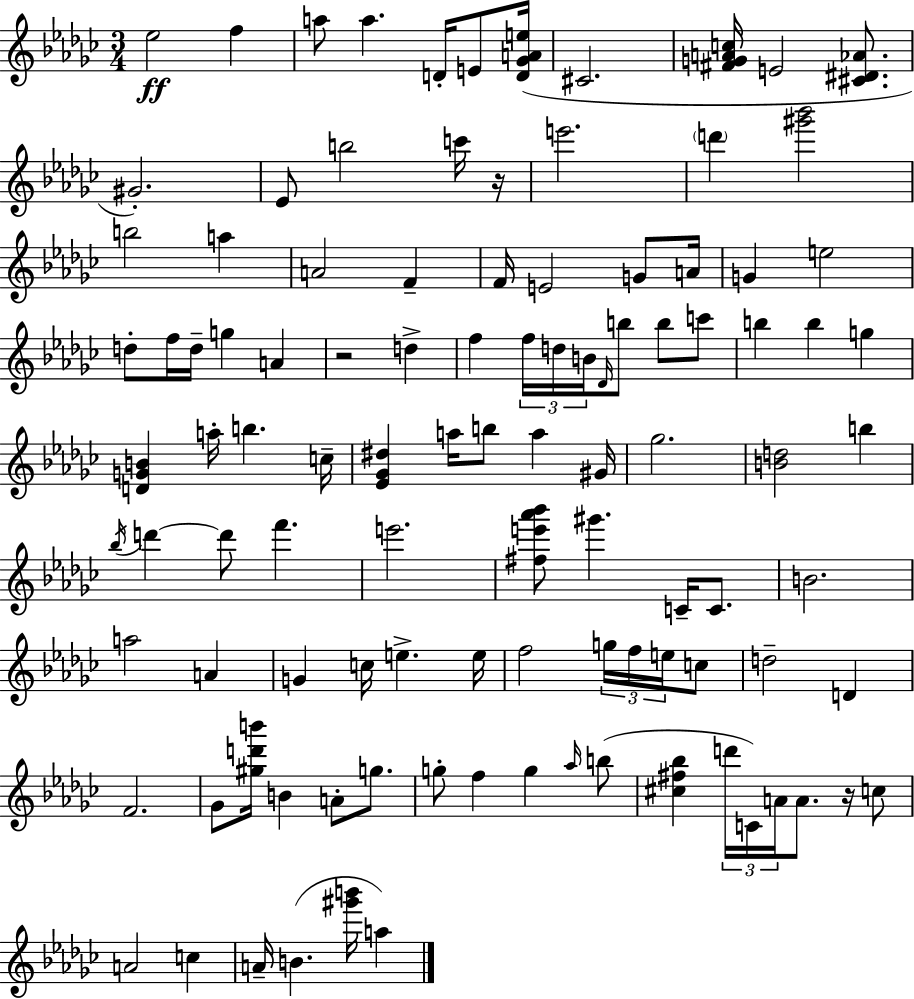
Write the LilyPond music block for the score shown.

{
  \clef treble
  \numericTimeSignature
  \time 3/4
  \key ees \minor
  ees''2\ff f''4 | a''8 a''4. d'16-. e'8 <d' ges' a' e''>16( | cis'2. | <fis' g' a' c''>16 e'2 <cis' dis' aes'>8. | \break gis'2.-.) | ees'8 b''2 c'''16 r16 | e'''2. | \parenthesize d'''4 <gis''' bes'''>2 | \break b''2 a''4 | a'2 f'4-- | f'16 e'2 g'8 a'16 | g'4 e''2 | \break d''8-. f''16 d''16-- g''4 a'4 | r2 d''4-> | f''4 \tuplet 3/2 { f''16 d''16 b'16 } \grace { des'16 } b''8 b''8 c'''8 | b''4 b''4 g''4 | \break <d' g' b'>4 a''16-. b''4. c''16-- | <ees' ges' dis''>4 a''16 b''8 a''4 gis'16 | ges''2. | <b' d''>2 b''4 | \break \acciaccatura { bes''16 } d'''4~ d'''8 f'''4. | e'''2. | <fis'' e''' aes''' bes'''>8 gis'''4. c'16-- c'8. | b'2. | \break a''2 a'4 | g'4 c''16 e''4.-> e''16 | f''2 \tuplet 3/2 { g''16 f''16 e''16 } c''8 | d''2-- d'4 | \break f'2. | ges'8 <gis'' d''' b'''>16 b'4 a'8-. g''8. | g''8-. f''4 g''4 \grace { aes''16 }( b''8 | <cis'' fis'' bes''>4 \tuplet 3/2 { d'''16 c'16) a'16 } a'8. r16 c''8 | \break a'2 c''4 | a'16-- b'4.( <gis''' b'''>16 a''4) | \bar "|."
}